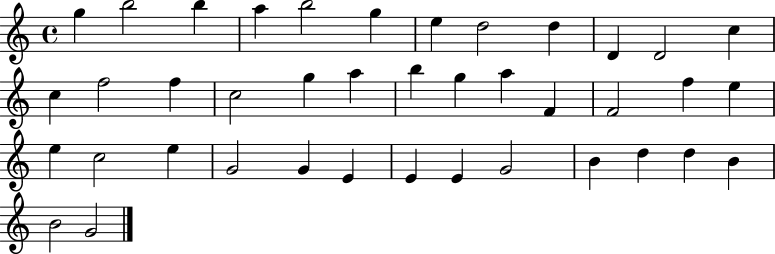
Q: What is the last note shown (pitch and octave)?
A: G4